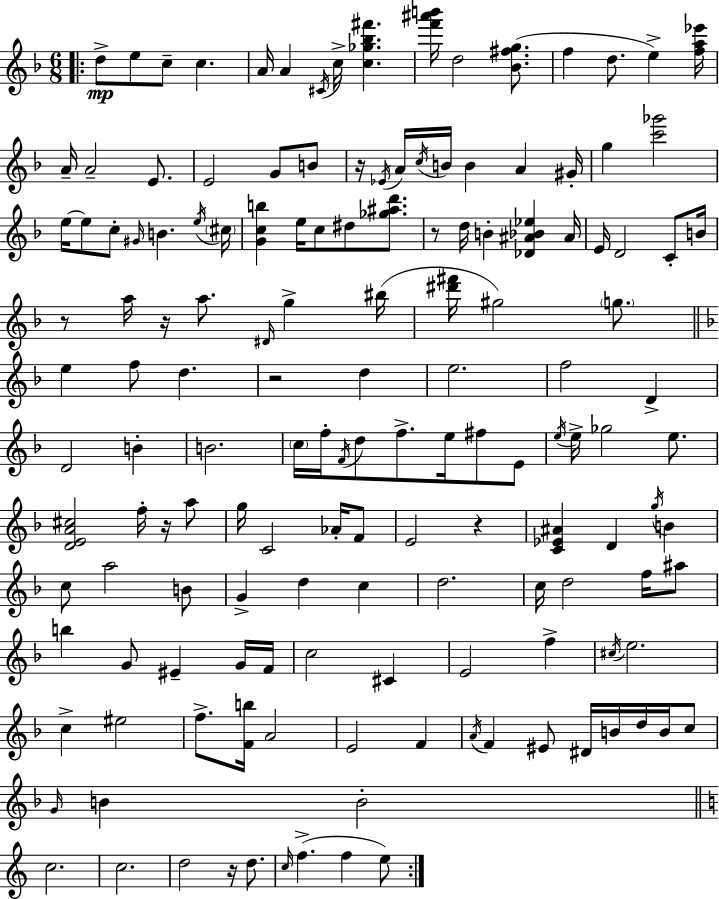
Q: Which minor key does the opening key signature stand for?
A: D minor